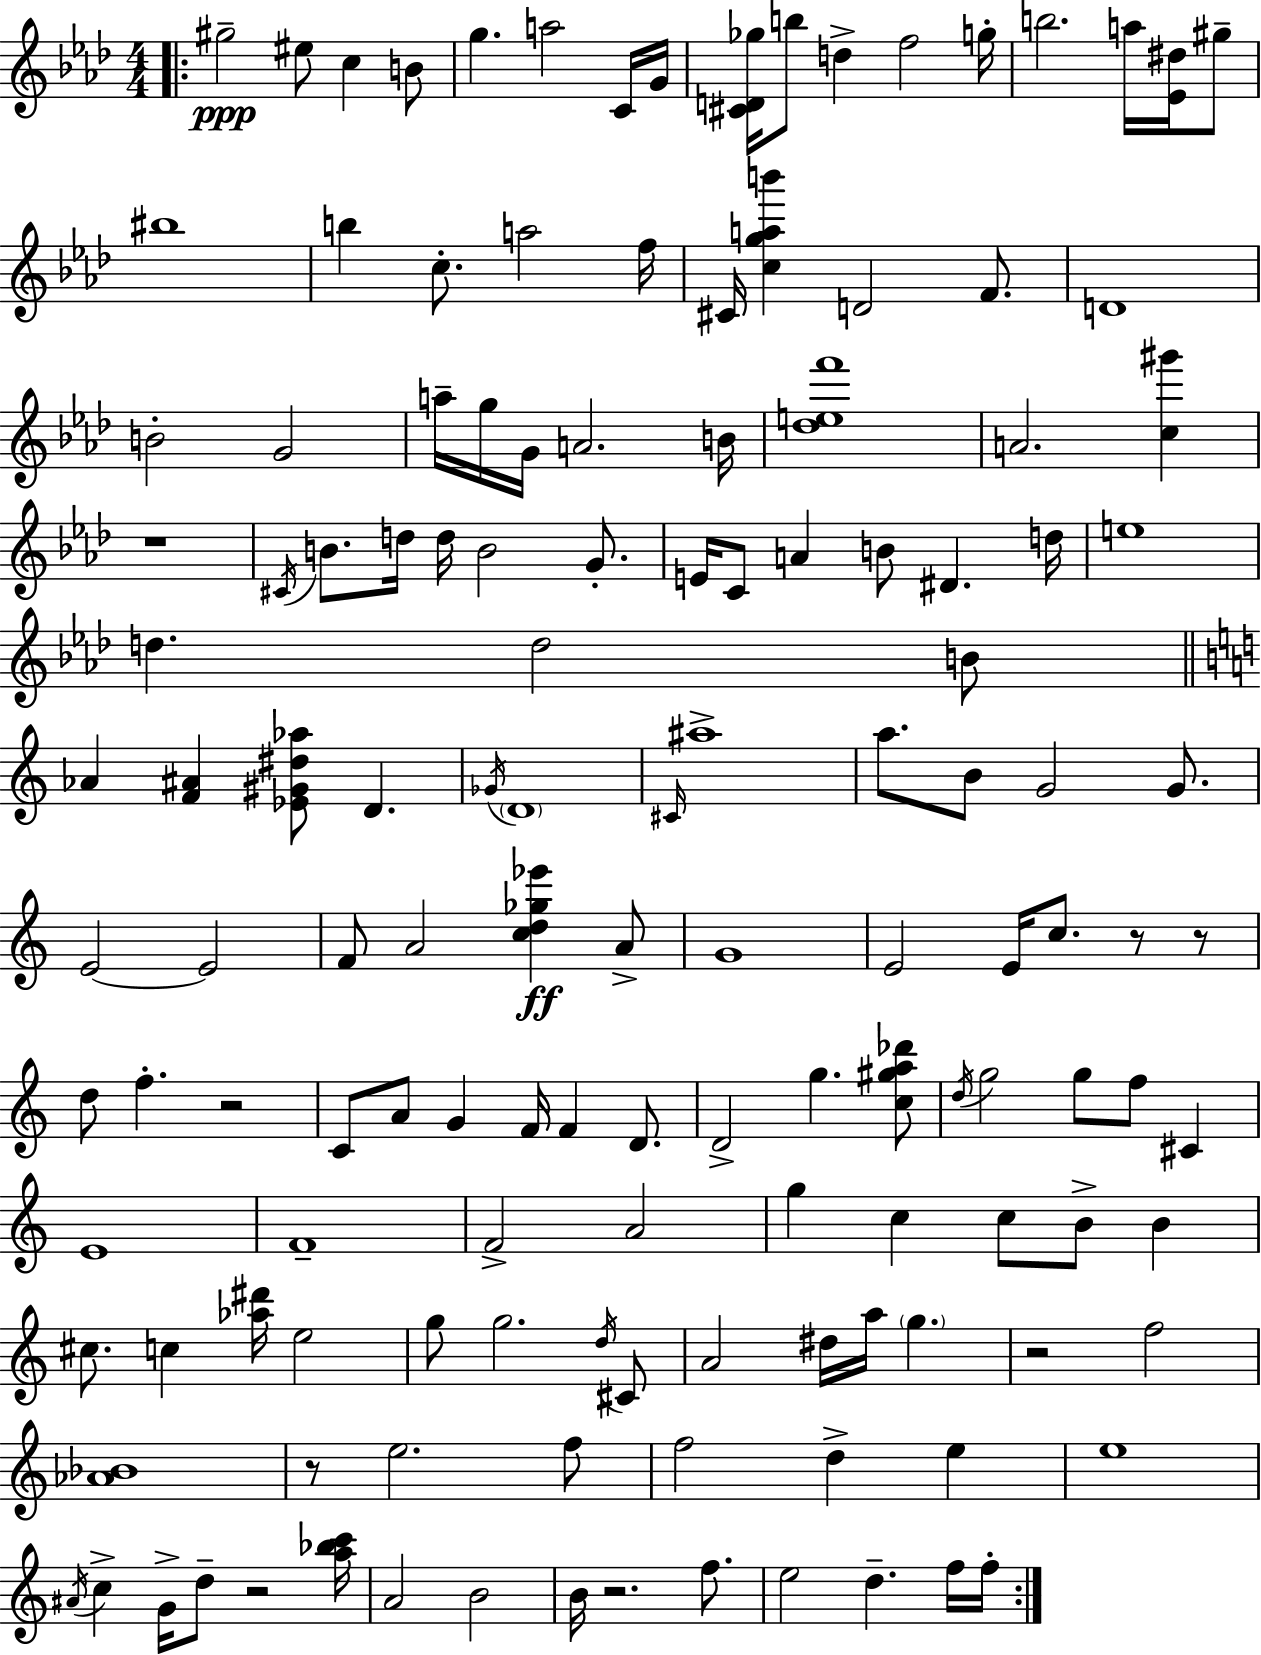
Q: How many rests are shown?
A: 8